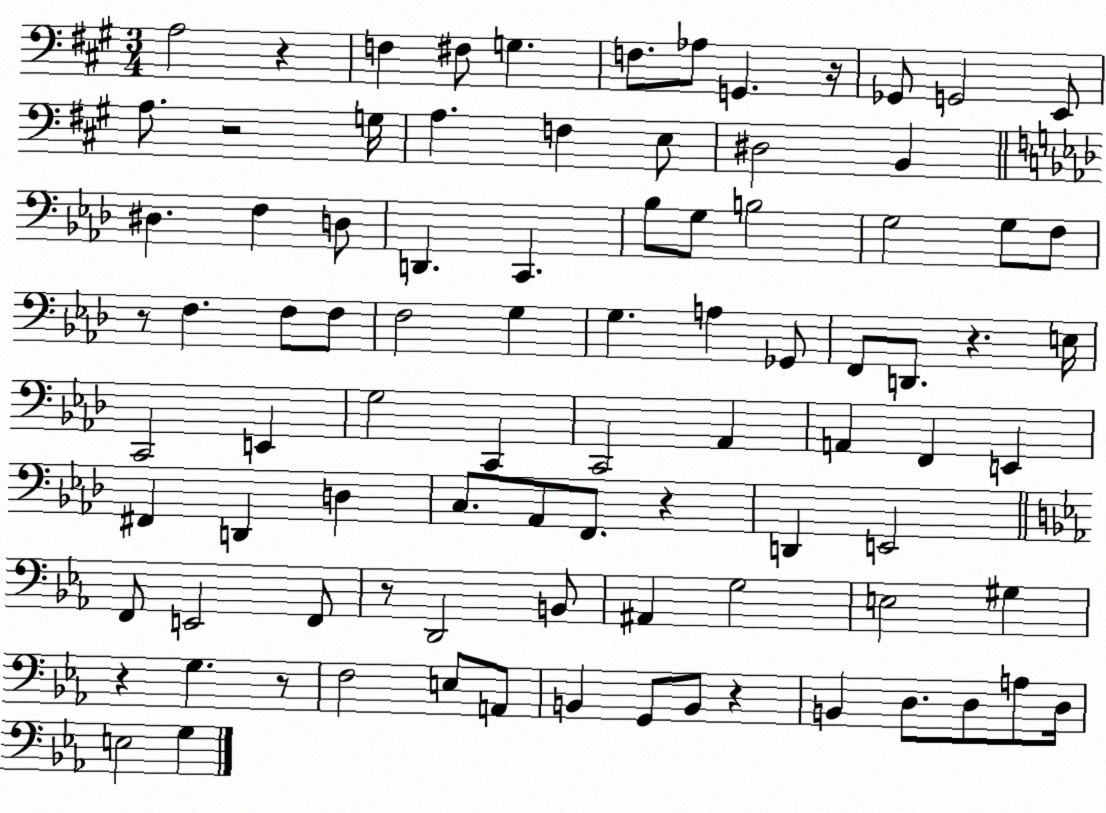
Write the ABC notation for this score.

X:1
T:
M:3/4
L:1/8
K:A clef=bass
A,4 z2 | =F,2 ^F, =G,3 | =F,3/2 _A, =G,,3 z/2 | _G,, =G,,4 E,, |
A,3/2 z4 =G,/2 | A,3 =F,2 E, | ^D,4 B,,2 ||
K:Ab clef=bass
^D,3 F,2 =D, | =D,,3 C,,3 | B, G, =B,4 | G,4 G, F, |
z F,3 F, F, | F,4 G,2 | G,3 =A,2 _G,, | F,, =D,,3/2 z3 =E,/2 |
C,,4 =E,,2 | G,4 C,,2 | C,,4 A,,2 | =A,,2 F,,2 =E,,2 |
^F,,2 =D,,2 =D,2 | C,3/2 A,, F,,3/2 z2 | =D,,2 =E,,4 ||
K:Eb clef=bass
F,, =E,,4 F,, | z D,,4 =B,, | ^A,,2 G,4 | =E,4 ^G,2 |
z2 G,3 z | F,4 =E, =A,, | =B,,2 G,, =B,, z2 | =B,,2 D,3/2 D, =A, D,/2 |
=E,4 G,2 |]